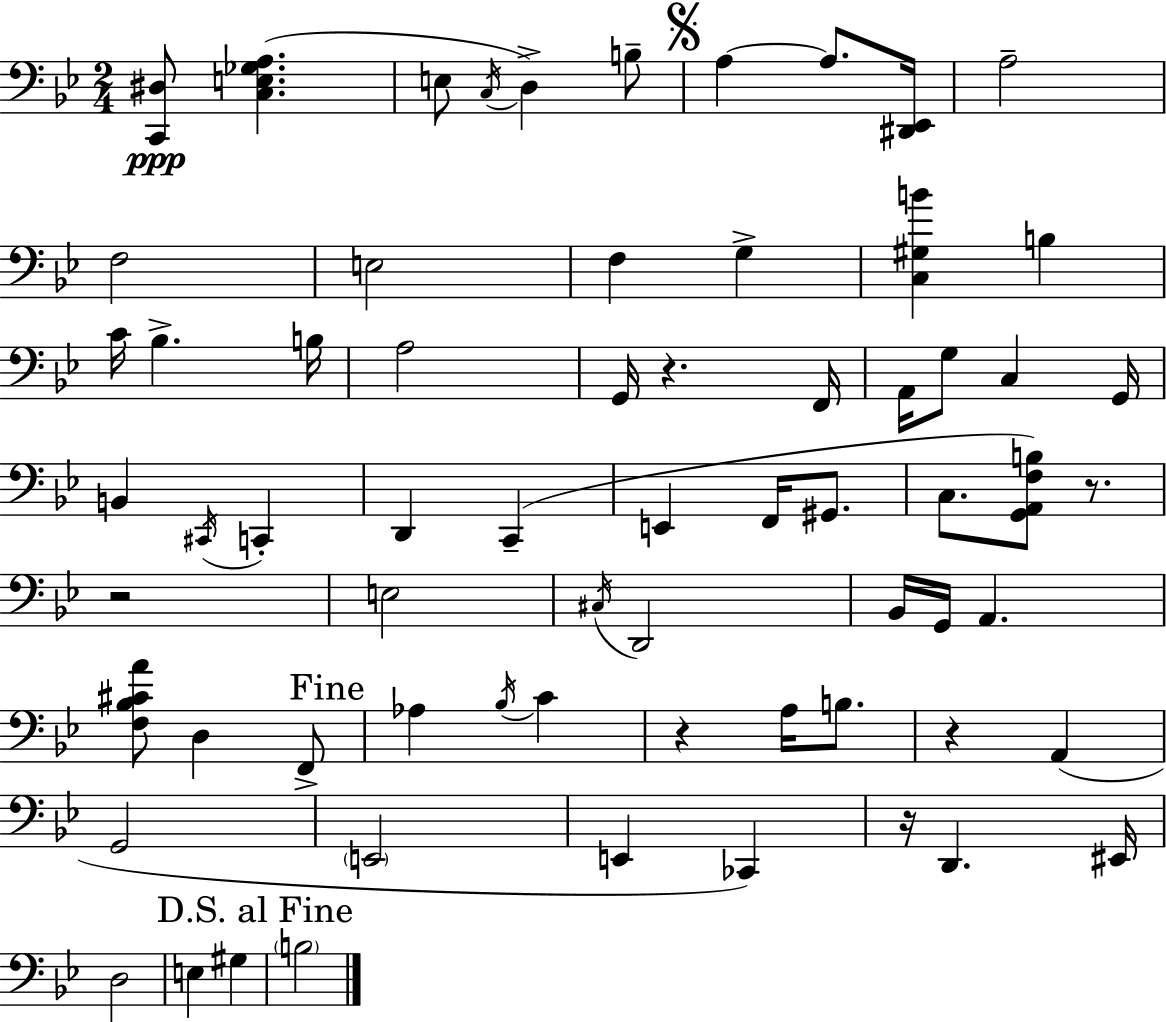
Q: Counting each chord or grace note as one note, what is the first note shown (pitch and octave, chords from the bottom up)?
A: [C2,D#3]